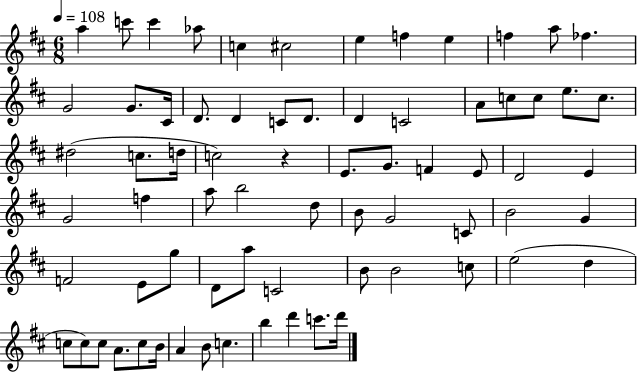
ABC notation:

X:1
T:
M:6/8
L:1/8
Q:1/4=108
K:D
a2 =c' =c'2 _a | =c2 ^c4 | e2 =f2 e2 | =f2 a _f3 |
G4 G3/2 C/2 | D3/2 D2 =C D3/2 | D2 =C4 | A =c =c e3/2 =c3/2 |
(^d4 =c3/2 =d/2 | =c4) z2 | E3/2 G3/2 =F2 E | D4 E2 |
G4 =f2 | a b4 d | B G4 =C | B4 G2 |
=F4 E g | D a =C4 | B B4 =c | (e4 d2 |
=c =c) =c A3/2 =c B/2 | A2 B =c3 | b2 d'2 =c'3/2 d'/2 |]